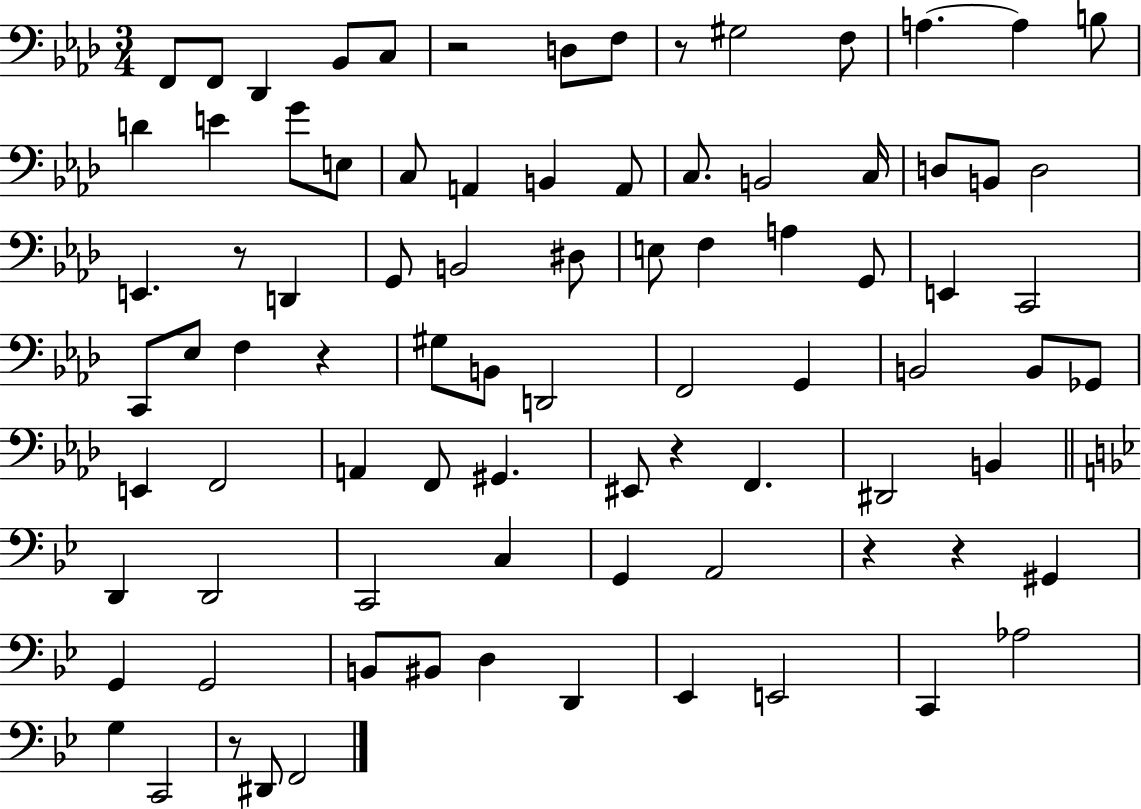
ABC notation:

X:1
T:
M:3/4
L:1/8
K:Ab clef=bass
F,, F,, D,,2 B,, C, | z4 =D, F, | z ^G,4 F, | =A,3- =A,2 =B, |
=D2 =E2 G =E, | C, =A,,2 =B,,2 =A,, | C,3/2 =B,,4 C,/2 | =D, =B,, =D,4 |
=E,,3 z =D,,2 | G,, =B,,4 ^D, | =E, F,2 =A,2 G,, | =E,,2 C,,4 |
C,, E, F,2 z2 | ^G, =B,, =D,,4 | F,,4 G,,2 | =B,,4 =B,, _G,, |
=E,,2 F,,4 | =A,,2 F,, ^G,,3 | ^E,, z2 F,,3 | ^D,,4 =B,,2 ||
K:Bb clef=bass
D,,2 D,,4 | C,,4 C,2 | G,,2 A,,4 | z2 z2 ^G,,2 |
G,,2 G,,4 | =B,, ^B,, D,2 D,,2 | E,,2 =E,,4 | C,,2 _A,4 |
G,2 C,,4 | z ^D,, F,,4 |]